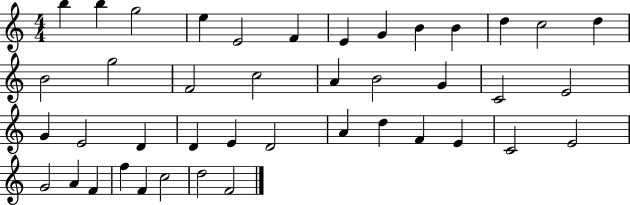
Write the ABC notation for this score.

X:1
T:
M:4/4
L:1/8
K:C
b2 b2 g4 | e2 E4 F2 | E2 G2 B2 B2 | d2 c4 d2 |
B4 g4 | F4 c4 | A2 B4 G2 | C4 E4 |
G2 E4 D2 | D2 E2 D4 | A2 d2 F2 E2 | C4 E4 |
G4 A2 F2 | f2 F2 c4 | d4 F4 |]